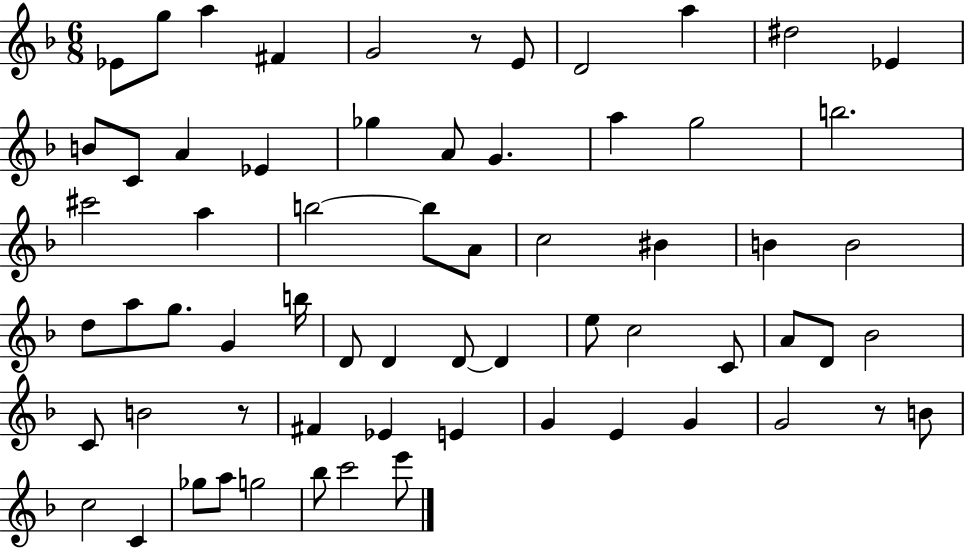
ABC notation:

X:1
T:
M:6/8
L:1/8
K:F
_E g a2 ^F2 | G4 z E | D4 a2 | ^d4 _E2 |
=B C A2 _E2 | _g2 A =G3 | a2 g4 | =b6 |
^c'4 a2 | =b4- =b A | c4 ^B2 | =B2 =B4 |
d a g3/2 G2 =b/2 | D D2 D- D2 | e c4 C | A D B4 |
C =B4 z | ^F2 _E2 =E2 | G2 E2 G2 | G4 z =B |
c4 C2 | _g a =g4 | b c'4 e' |]